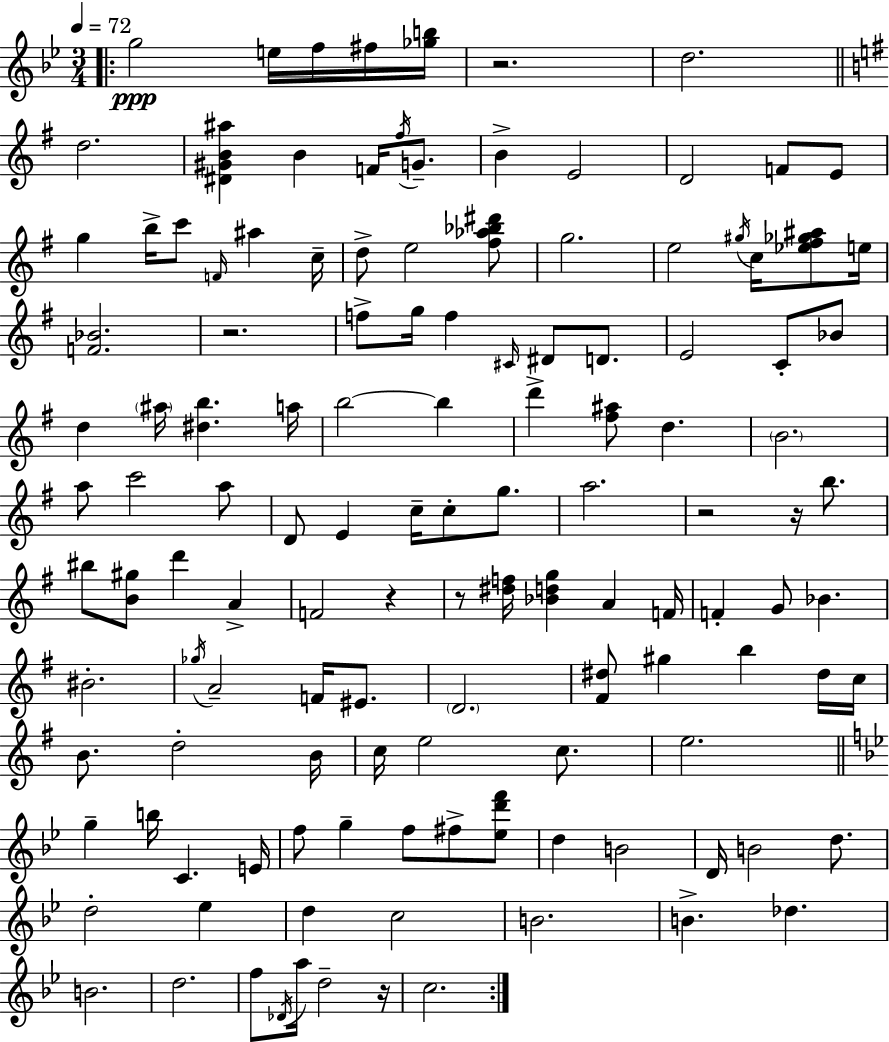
G5/h E5/s F5/s F#5/s [Gb5,B5]/s R/h. D5/h. D5/h. [D#4,G#4,B4,A#5]/q B4/q F4/s {F#5/s} G4/e. B4/q E4/h D4/h F4/e E4/e G5/q B5/s C6/e {F4/s} A#5/q C5/s D5/e E5/h [F#5,Ab5,Bb5,D#6]/e G5/h. E5/h {G#5/s} C5/s [Eb5,F#5,Gb5,A#5]/e E5/s [F4,Bb4]/h. R/h. F5/e G5/s F5/q {C#4/s} D#4/e D4/e. E4/h C4/e Bb4/e D5/q A#5/s [D#5,B5]/q. A5/s B5/h B5/q D6/q [F#5,A#5]/e D5/q. B4/h. A5/e C6/h A5/e D4/e E4/q C5/s C5/e G5/e. A5/h. R/h R/s B5/e. B#5/e [B4,G#5]/e D6/q A4/q F4/h R/q R/e [D#5,F5]/s [Bb4,D5,G5]/q A4/q F4/s F4/q G4/e Bb4/q. B#4/h. {Gb5/s} A4/h F4/s E#4/e. D4/h. [F#4,D#5]/e G#5/q B5/q D#5/s C5/s B4/e. D5/h B4/s C5/s E5/h C5/e. E5/h. G5/q B5/s C4/q. E4/s F5/e G5/q F5/e F#5/e [Eb5,D6,F6]/e D5/q B4/h D4/s B4/h D5/e. D5/h Eb5/q D5/q C5/h B4/h. B4/q. Db5/q. B4/h. D5/h. F5/e {Db4/s} A5/s D5/h R/s C5/h.